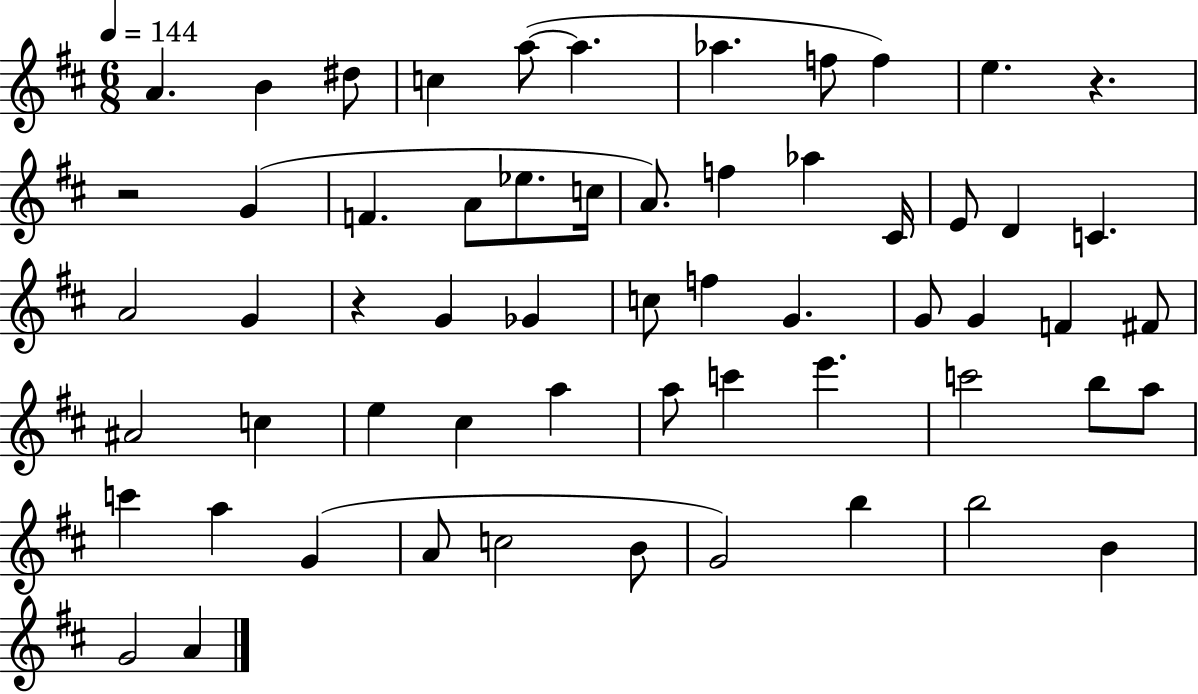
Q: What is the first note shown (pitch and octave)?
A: A4